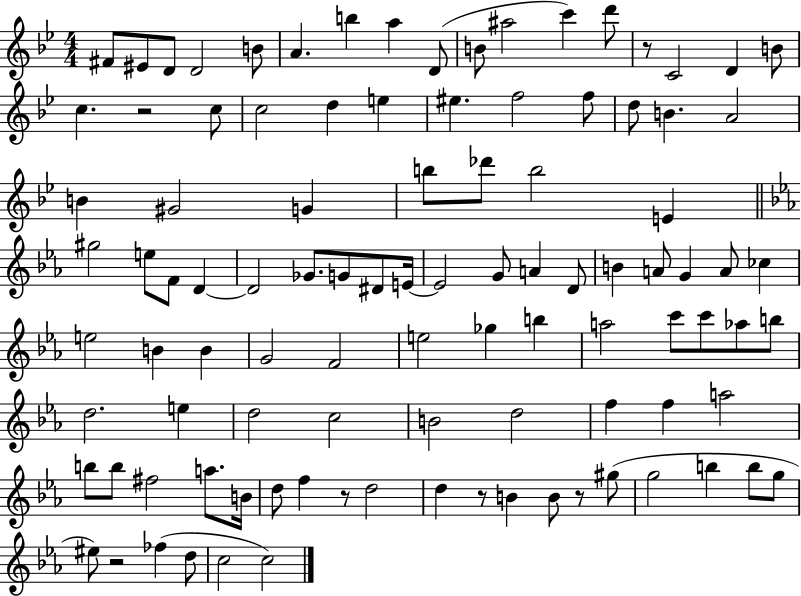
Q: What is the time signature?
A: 4/4